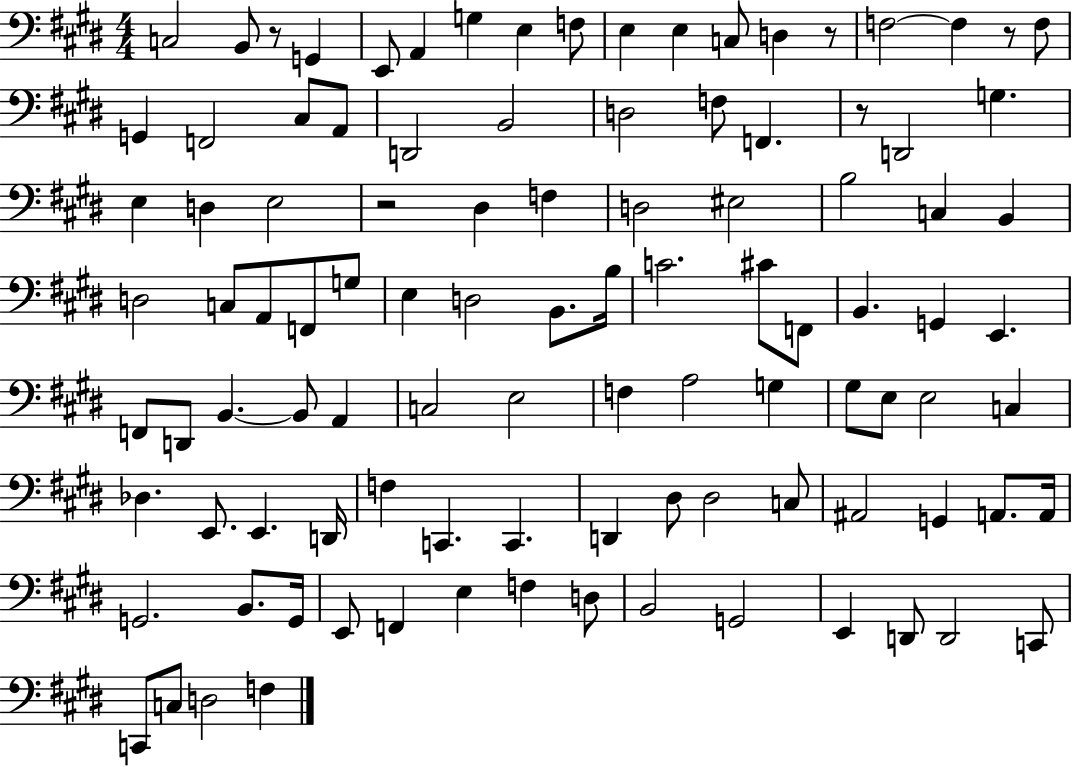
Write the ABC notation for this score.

X:1
T:
M:4/4
L:1/8
K:E clef=bass
=C,4 B,, z =G,,2 | E,, A,,2 =G,2 E,2 =F, | E,2 E,2 =C, =D,2 z | =F,4- =F,2 z =F, |
=G,,2 =F,,4 C, A,, | =D,,4 B,,4 | =D,4 =F, =F,,3 | z =D,,4 =G,3 |
E,2 =D,2 E,4 | z4 D,2 =F,2 | =D,4 ^E,4 | B,4 =C,2 B,,2 |
=D,4 =C, A,, =F,, =G, | E,2 =D,4 B,,3/2 B,/2 | =C6 ^C =F,, | B,,3 =G,,2 E,,3 |
=F,, =D,, B,,3- B,, A,,2 | =C,4 E,4 | =F,2 A,4 =G,2 | G, E, E,4 =C,2 |
_D,3 E,,3/2 E,,3 =D,,/2 | =F,2 =C,,3 =C,,3 | =D,,2 ^D, ^D,4 =C, | ^A,,4 =G,,2 =A,,3/2 =A,,/2 |
=G,,6 B,,3/2 =G,,/2 | E,, =F,,2 E,2 =F,2 =D, | B,,4 =G,,4 | E,,2 =D,, =D,,4 =C,, |
=C,, =C, =D,4 =F,2 |]